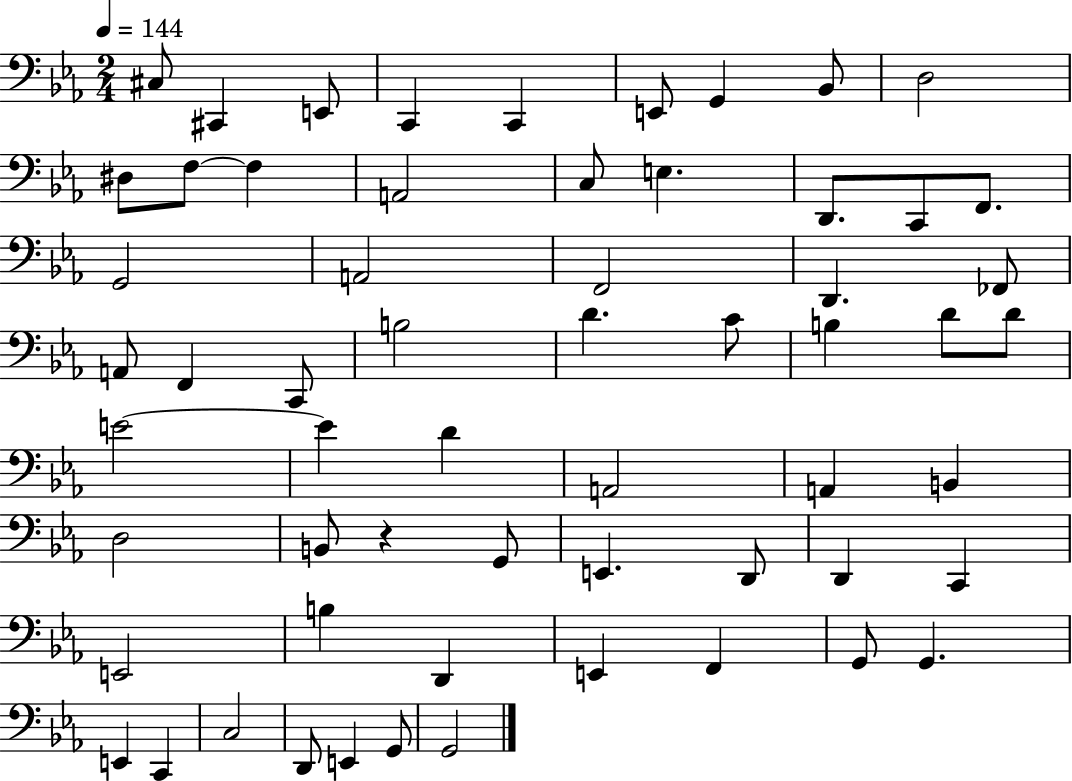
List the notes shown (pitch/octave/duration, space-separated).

C#3/e C#2/q E2/e C2/q C2/q E2/e G2/q Bb2/e D3/h D#3/e F3/e F3/q A2/h C3/e E3/q. D2/e. C2/e F2/e. G2/h A2/h F2/h D2/q. Fb2/e A2/e F2/q C2/e B3/h D4/q. C4/e B3/q D4/e D4/e E4/h E4/q D4/q A2/h A2/q B2/q D3/h B2/e R/q G2/e E2/q. D2/e D2/q C2/q E2/h B3/q D2/q E2/q F2/q G2/e G2/q. E2/q C2/q C3/h D2/e E2/q G2/e G2/h